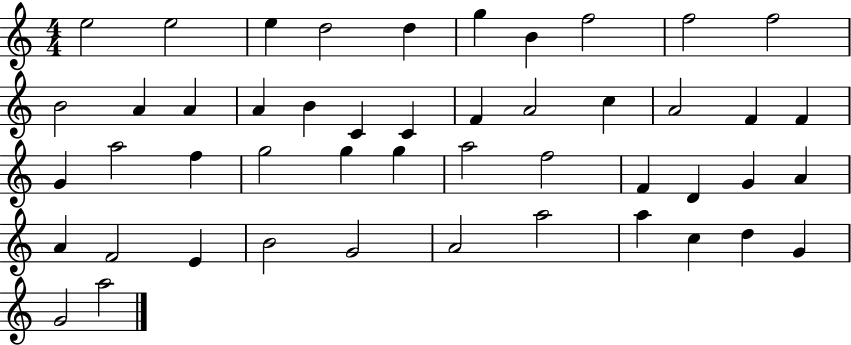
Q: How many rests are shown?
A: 0